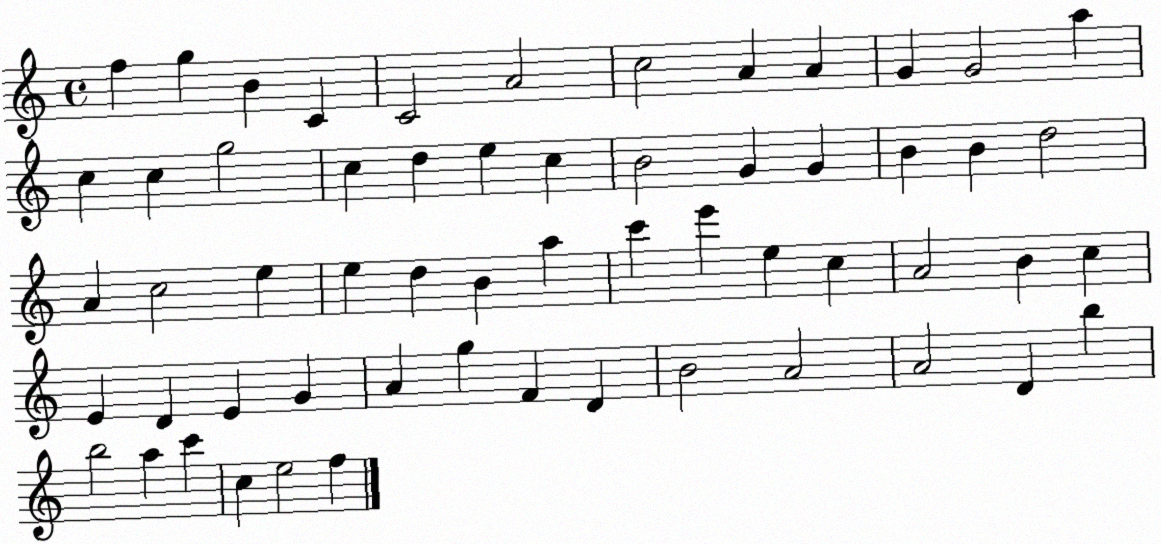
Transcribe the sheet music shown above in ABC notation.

X:1
T:
M:C
L:1/8
K:C
f2 g2 B2 C2 | C4 A4 | c4 A2 A2 | G2 G4 a2 |
c2 c2 g4 | c2 d2 e2 c2 | B4 G2 G2 | B2 B2 d4 |
A2 c4 e2 | e2 d2 B2 a2 | c'2 e'2 e2 c2 | A4 B2 c2 |
E2 D2 E2 G2 | A2 g2 F2 D2 | B4 A4 | A4 D2 b2 |
b4 a2 c'2 | c2 e4 f2 |]